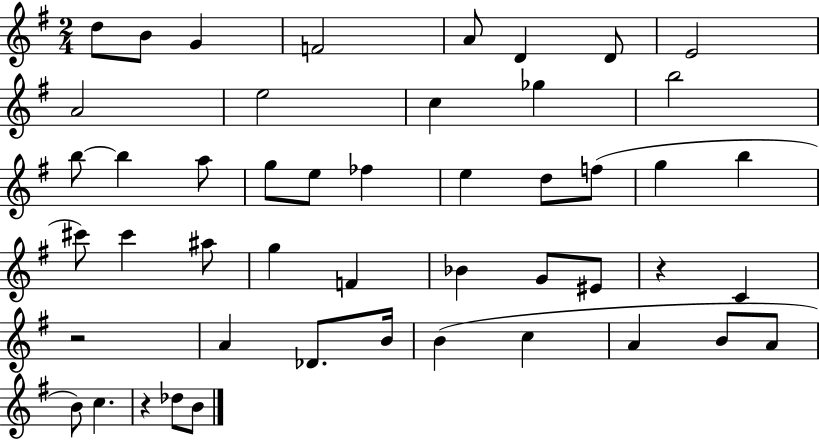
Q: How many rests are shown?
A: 3